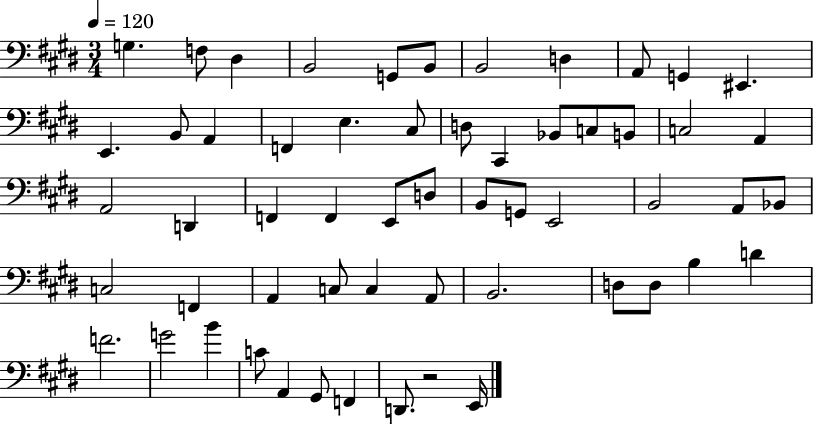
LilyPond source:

{
  \clef bass
  \numericTimeSignature
  \time 3/4
  \key e \major
  \tempo 4 = 120
  g4. f8 dis4 | b,2 g,8 b,8 | b,2 d4 | a,8 g,4 eis,4. | \break e,4. b,8 a,4 | f,4 e4. cis8 | d8 cis,4 bes,8 c8 b,8 | c2 a,4 | \break a,2 d,4 | f,4 f,4 e,8 d8 | b,8 g,8 e,2 | b,2 a,8 bes,8 | \break c2 f,4 | a,4 c8 c4 a,8 | b,2. | d8 d8 b4 d'4 | \break f'2. | g'2 b'4 | c'8 a,4 gis,8 f,4 | d,8. r2 e,16 | \break \bar "|."
}